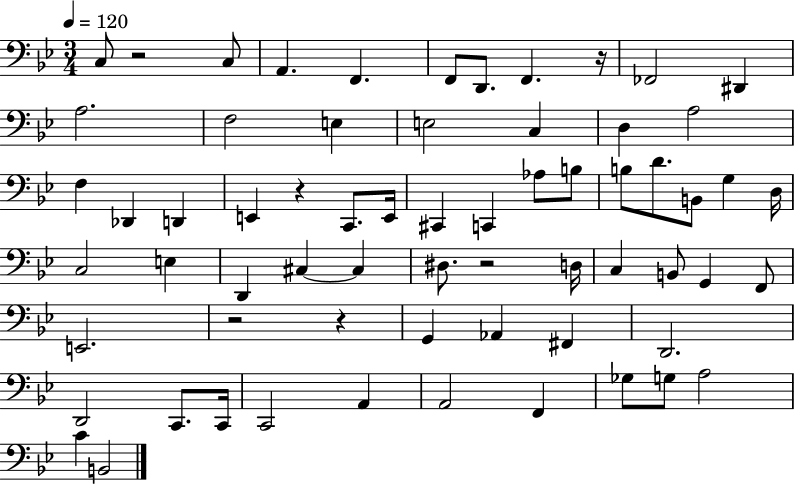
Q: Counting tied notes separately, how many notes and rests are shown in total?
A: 65